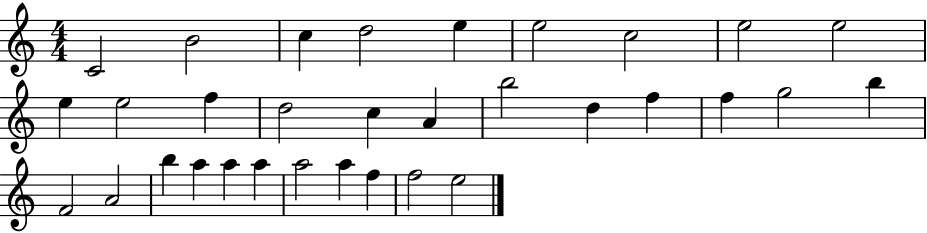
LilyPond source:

{
  \clef treble
  \numericTimeSignature
  \time 4/4
  \key c \major
  c'2 b'2 | c''4 d''2 e''4 | e''2 c''2 | e''2 e''2 | \break e''4 e''2 f''4 | d''2 c''4 a'4 | b''2 d''4 f''4 | f''4 g''2 b''4 | \break f'2 a'2 | b''4 a''4 a''4 a''4 | a''2 a''4 f''4 | f''2 e''2 | \break \bar "|."
}